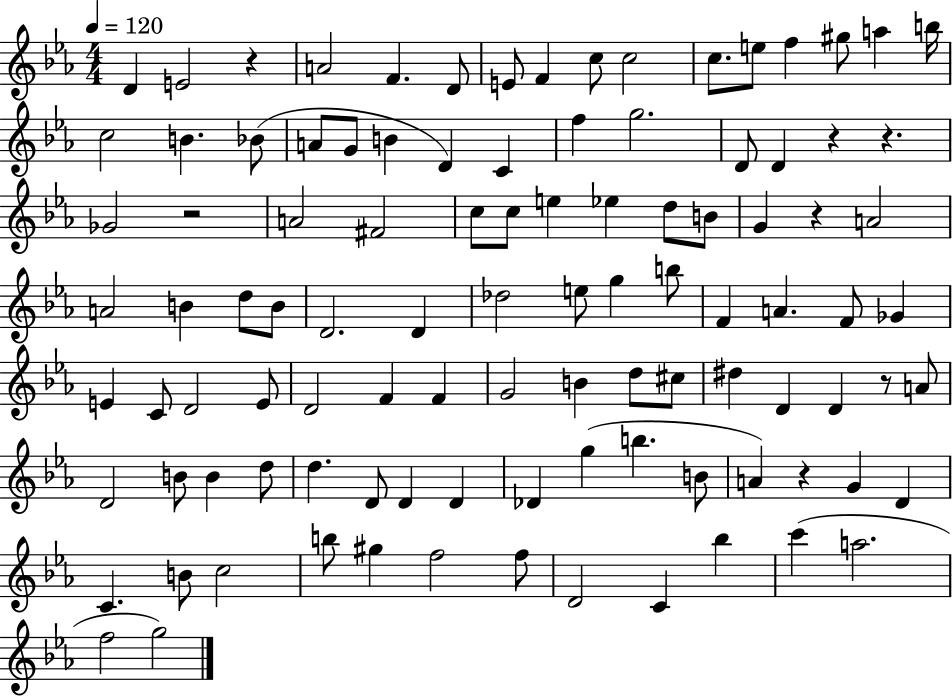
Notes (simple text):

D4/q E4/h R/q A4/h F4/q. D4/e E4/e F4/q C5/e C5/h C5/e. E5/e F5/q G#5/e A5/q B5/s C5/h B4/q. Bb4/e A4/e G4/e B4/q D4/q C4/q F5/q G5/h. D4/e D4/q R/q R/q. Gb4/h R/h A4/h F#4/h C5/e C5/e E5/q Eb5/q D5/e B4/e G4/q R/q A4/h A4/h B4/q D5/e B4/e D4/h. D4/q Db5/h E5/e G5/q B5/e F4/q A4/q. F4/e Gb4/q E4/q C4/e D4/h E4/e D4/h F4/q F4/q G4/h B4/q D5/e C#5/e D#5/q D4/q D4/q R/e A4/e D4/h B4/e B4/q D5/e D5/q. D4/e D4/q D4/q Db4/q G5/q B5/q. B4/e A4/q R/q G4/q D4/q C4/q. B4/e C5/h B5/e G#5/q F5/h F5/e D4/h C4/q Bb5/q C6/q A5/h. F5/h G5/h